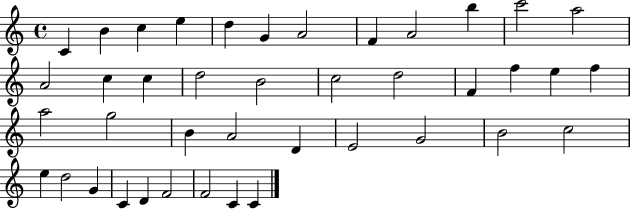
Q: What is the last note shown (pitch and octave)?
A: C4